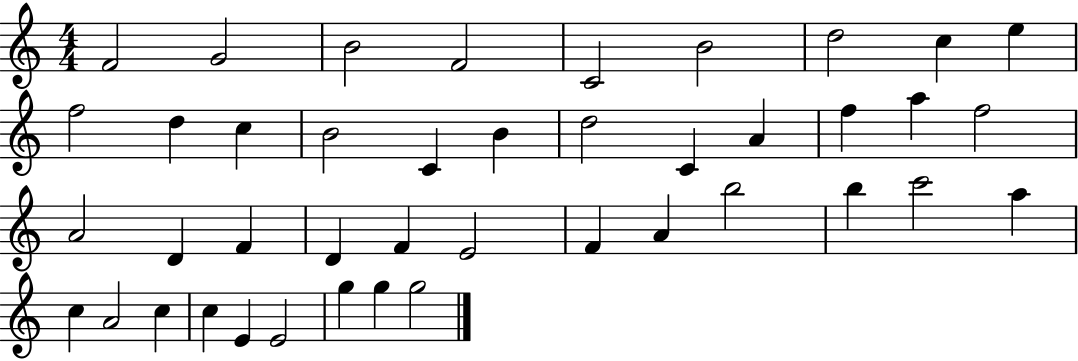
{
  \clef treble
  \numericTimeSignature
  \time 4/4
  \key c \major
  f'2 g'2 | b'2 f'2 | c'2 b'2 | d''2 c''4 e''4 | \break f''2 d''4 c''4 | b'2 c'4 b'4 | d''2 c'4 a'4 | f''4 a''4 f''2 | \break a'2 d'4 f'4 | d'4 f'4 e'2 | f'4 a'4 b''2 | b''4 c'''2 a''4 | \break c''4 a'2 c''4 | c''4 e'4 e'2 | g''4 g''4 g''2 | \bar "|."
}